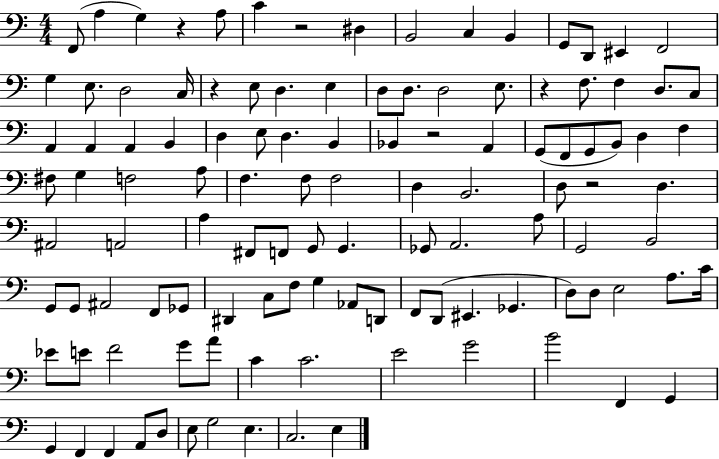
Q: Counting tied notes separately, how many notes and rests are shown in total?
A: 115